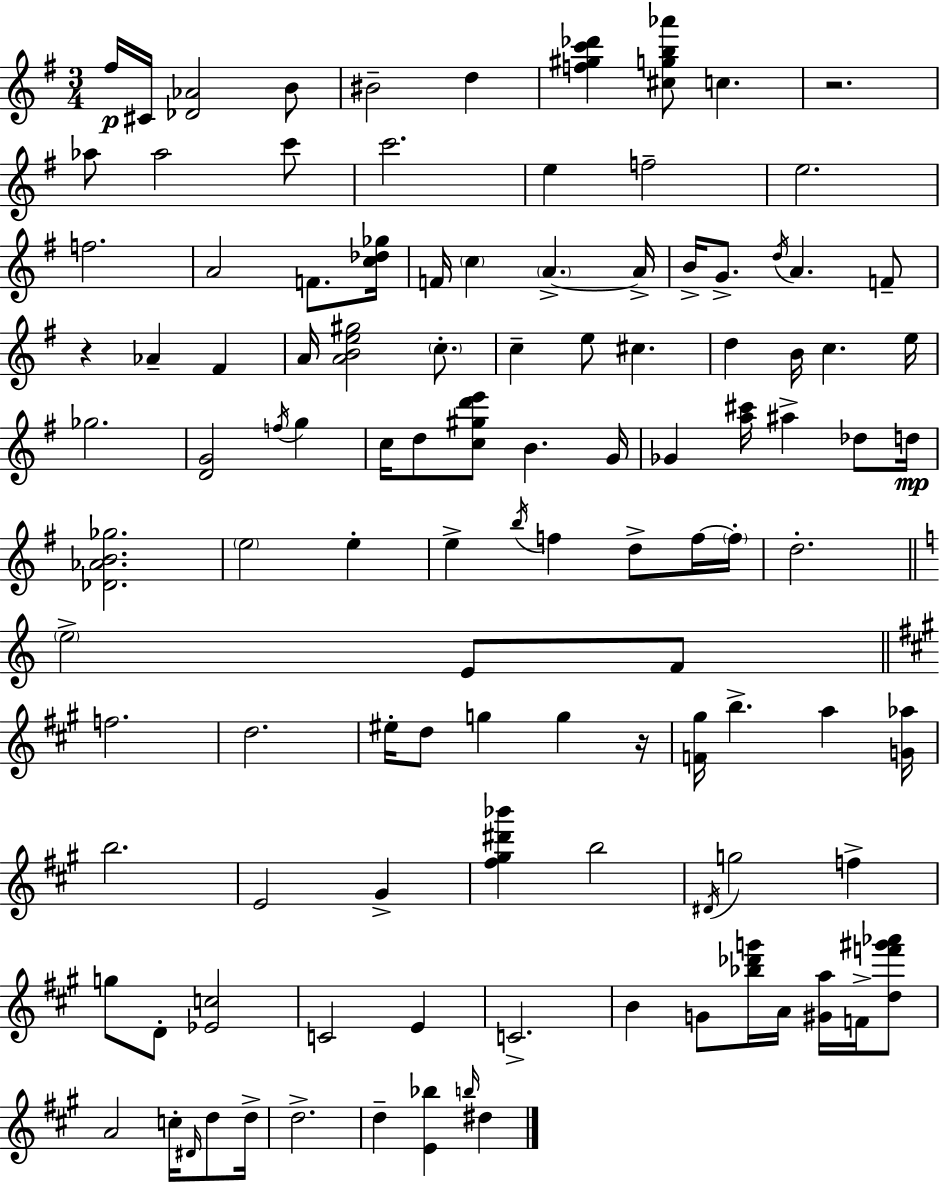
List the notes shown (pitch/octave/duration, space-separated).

F#5/s C#4/s [Db4,Ab4]/h B4/e B#4/h D5/q [F5,G#5,C6,Db6]/q [C#5,G5,B5,Ab6]/e C5/q. R/h. Ab5/e Ab5/h C6/e C6/h. E5/q F5/h E5/h. F5/h. A4/h F4/e. [C5,Db5,Gb5]/s F4/s C5/q A4/q. A4/s B4/s G4/e. {D5/s} A4/q. F4/e R/q Ab4/q F#4/q A4/s [A4,B4,E5,G#5]/h C5/e. C5/q E5/e C#5/q. D5/q B4/s C5/q. E5/s Gb5/h. [D4,G4]/h {F5/s} G5/q C5/s D5/e [C5,G#5,D6,E6]/e B4/q. G4/s Gb4/q [A5,C#6]/s A#5/q Db5/e D5/s [Db4,Ab4,B4,Gb5]/h. E5/h E5/q E5/q {B5/s} F5/q D5/e F5/s F5/s D5/h. E5/h E4/e F4/e F5/h. D5/h. E#5/s D5/e G5/q G5/q R/s [F4,G#5]/s B5/q. A5/q [G4,Ab5]/s B5/h. E4/h G#4/q [F#5,G#5,D#6,Bb6]/q B5/h {D#4/s} G5/h F5/q G5/e D4/e [Eb4,C5]/h C4/h E4/q C4/h. B4/q G4/e [Bb5,Db6,G6]/s A4/s [G#4,A5]/s F4/s [D5,F6,G#6,Ab6]/e A4/h C5/s {D#4/s} D5/e D5/s D5/h. D5/q [E4,Bb5]/q {B5/s} D#5/q